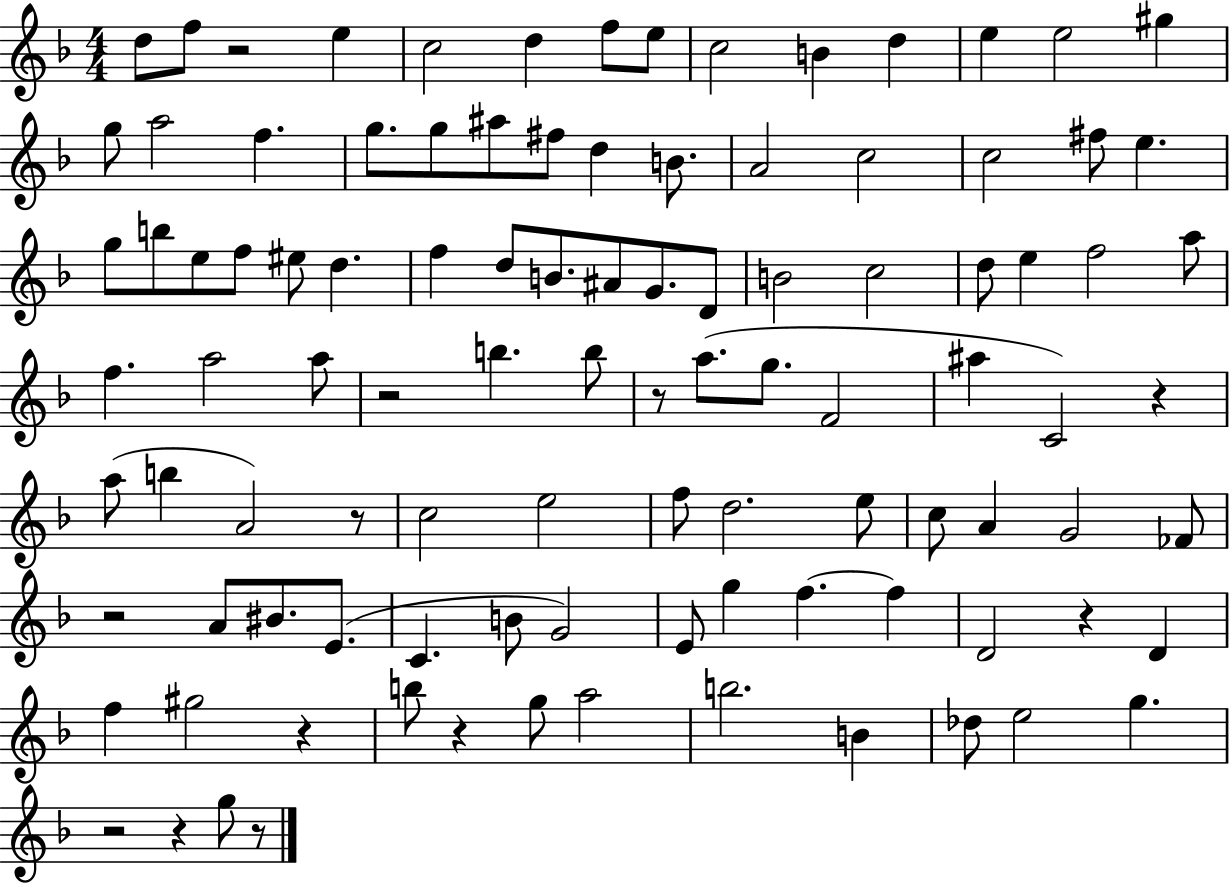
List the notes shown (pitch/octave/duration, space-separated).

D5/e F5/e R/h E5/q C5/h D5/q F5/e E5/e C5/h B4/q D5/q E5/q E5/h G#5/q G5/e A5/h F5/q. G5/e. G5/e A#5/e F#5/e D5/q B4/e. A4/h C5/h C5/h F#5/e E5/q. G5/e B5/e E5/e F5/e E#5/e D5/q. F5/q D5/e B4/e. A#4/e G4/e. D4/e B4/h C5/h D5/e E5/q F5/h A5/e F5/q. A5/h A5/e R/h B5/q. B5/e R/e A5/e. G5/e. F4/h A#5/q C4/h R/q A5/e B5/q A4/h R/e C5/h E5/h F5/e D5/h. E5/e C5/e A4/q G4/h Fb4/e R/h A4/e B#4/e. E4/e. C4/q. B4/e G4/h E4/e G5/q F5/q. F5/q D4/h R/q D4/q F5/q G#5/h R/q B5/e R/q G5/e A5/h B5/h. B4/q Db5/e E5/h G5/q. R/h R/q G5/e R/e